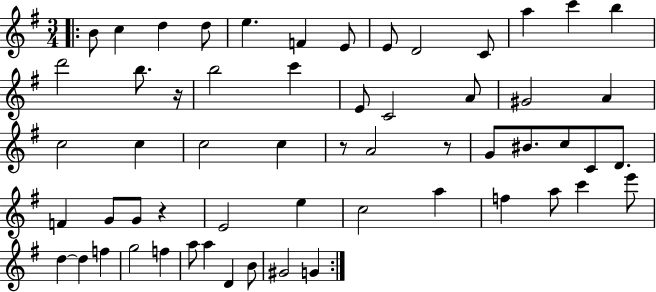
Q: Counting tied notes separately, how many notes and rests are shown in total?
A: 58